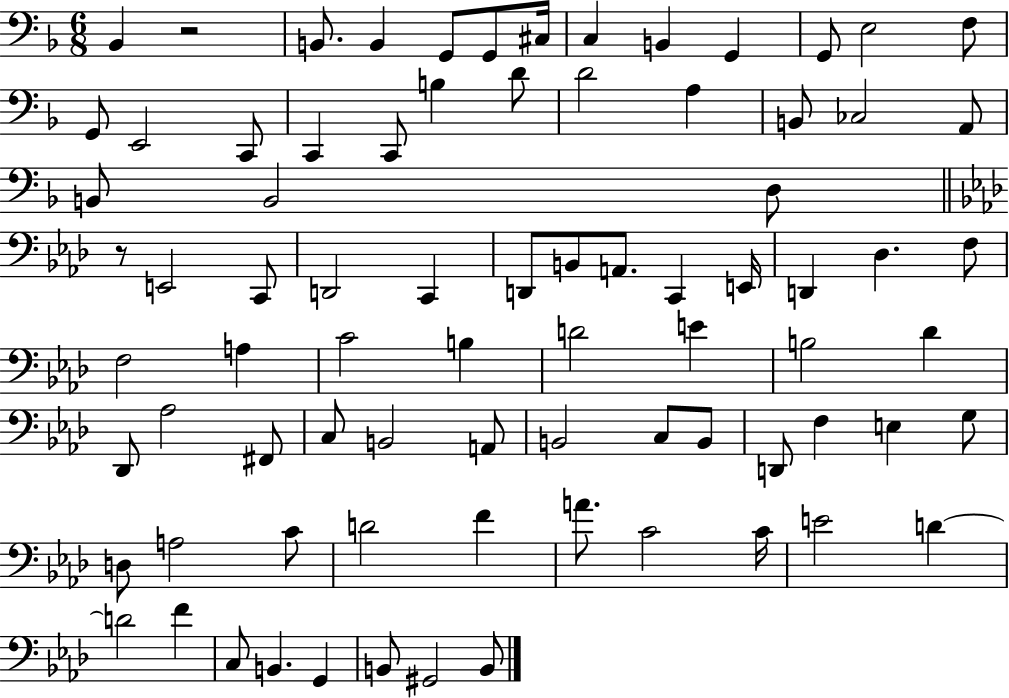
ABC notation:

X:1
T:
M:6/8
L:1/8
K:F clef=bass
B,,2 z4 | =B,,3/2 =B,,2 G,, G,, ^C,/2 | C,2 =B,,2 G,,2 | G,, E,4 F, |
G,, E,,4 C,, | C,,2 C,, =B,2 D | D4 A,2 | =B,, _C,4 A,, |
=B,, =B,,4 D, ||
K:Ab clef=bass
z =E,,4 C,, | =D,,4 C,,2 | =D,, =B,, =A,,3/2 C,,2 =E,,/2 | =D,,2 _D,3 F, |
F,4 =A,2 | C4 =B,2 | =D4 =E2 | =B,4 D2 |
D,, A,4 ^F,, | C, =B,,4 =A,, | =B,,4 C, =B,, | =D,, F,2 =E,2 G, |
=D, =A,4 C | =D4 F2 | =A3/2 C4 C/2 | =E4 =D2- |
=D4 F2 | C, =B,,3 G,,2 | =B,, ^G,,4 =B,, |]